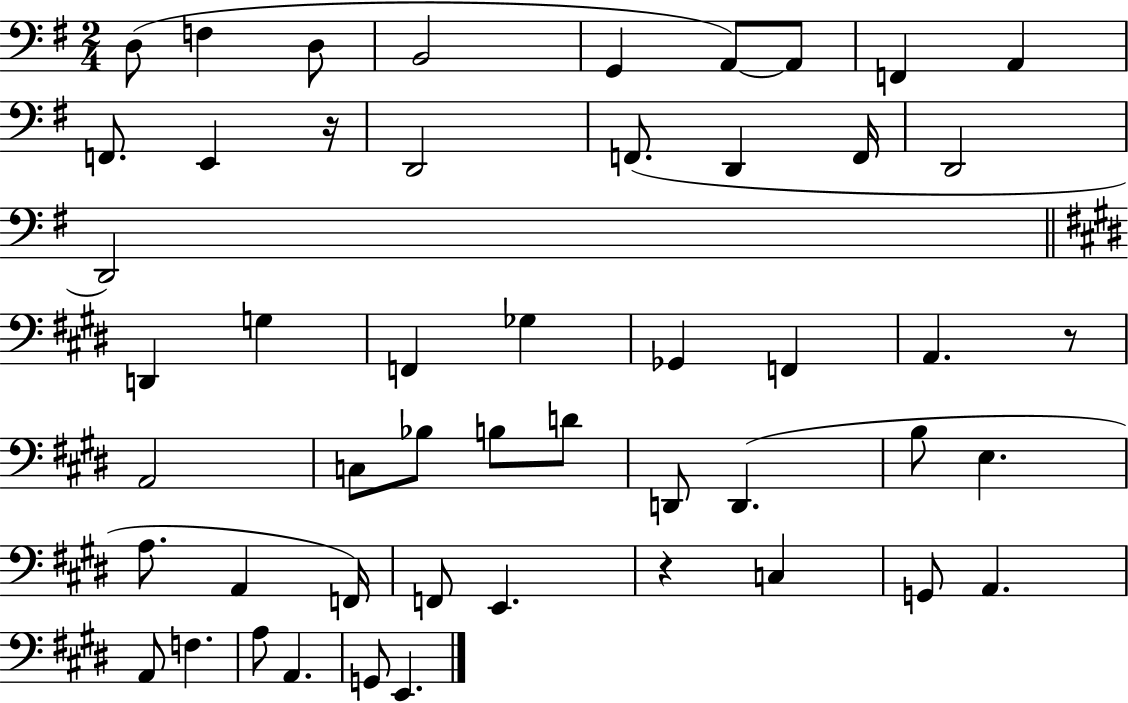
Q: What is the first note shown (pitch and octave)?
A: D3